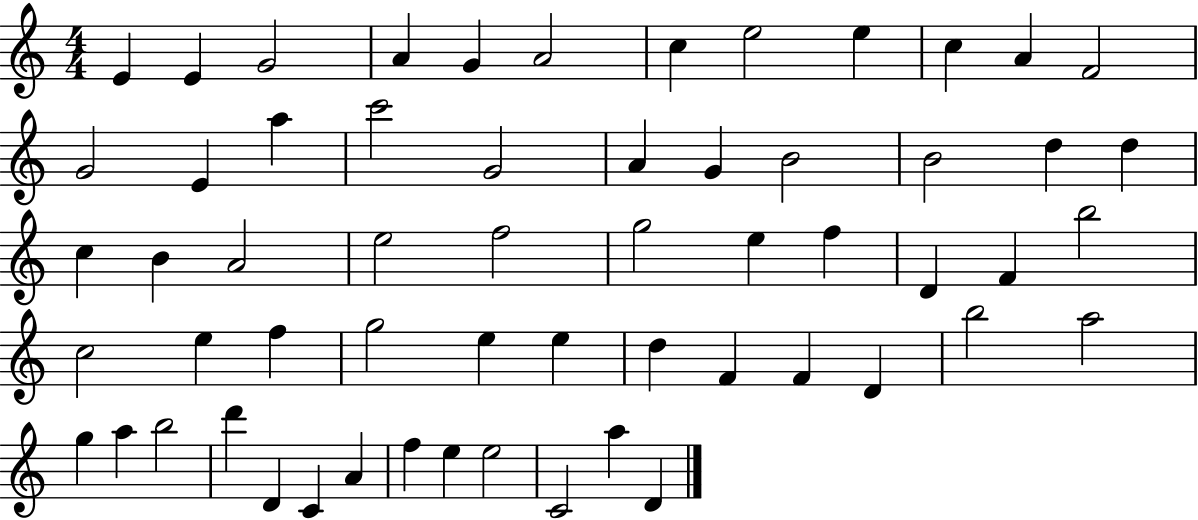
{
  \clef treble
  \numericTimeSignature
  \time 4/4
  \key c \major
  e'4 e'4 g'2 | a'4 g'4 a'2 | c''4 e''2 e''4 | c''4 a'4 f'2 | \break g'2 e'4 a''4 | c'''2 g'2 | a'4 g'4 b'2 | b'2 d''4 d''4 | \break c''4 b'4 a'2 | e''2 f''2 | g''2 e''4 f''4 | d'4 f'4 b''2 | \break c''2 e''4 f''4 | g''2 e''4 e''4 | d''4 f'4 f'4 d'4 | b''2 a''2 | \break g''4 a''4 b''2 | d'''4 d'4 c'4 a'4 | f''4 e''4 e''2 | c'2 a''4 d'4 | \break \bar "|."
}